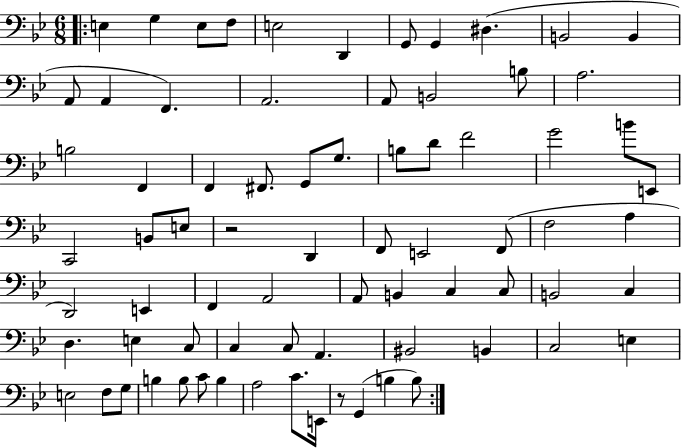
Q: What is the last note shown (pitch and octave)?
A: B3